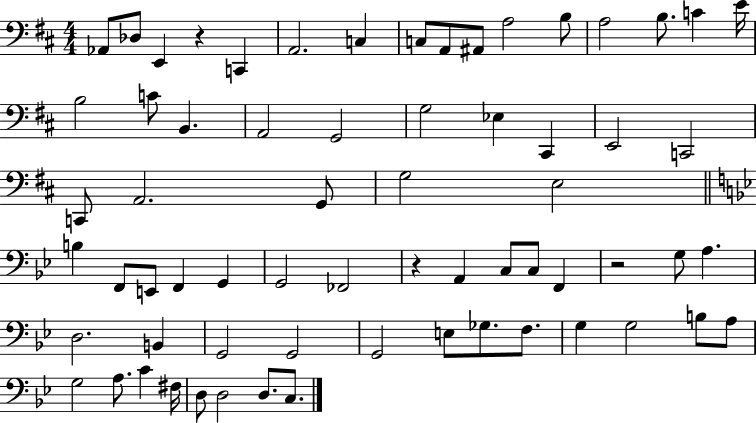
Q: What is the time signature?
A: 4/4